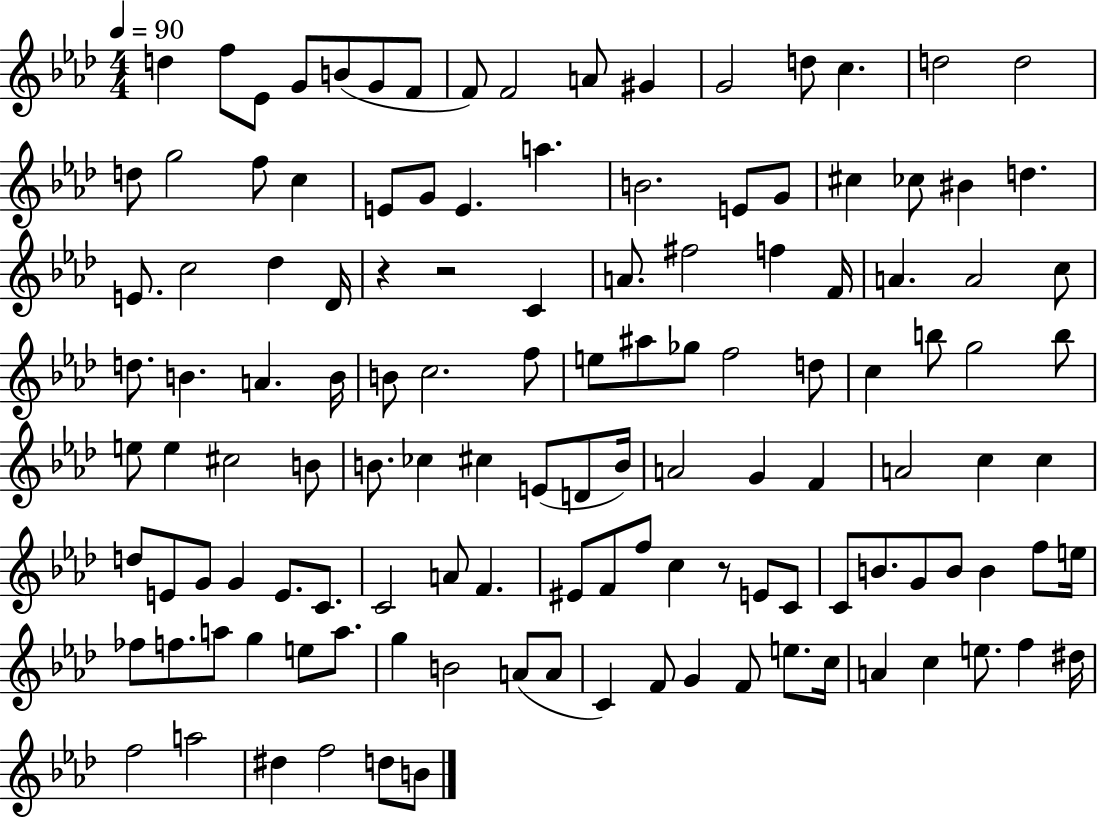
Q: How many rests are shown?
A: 3